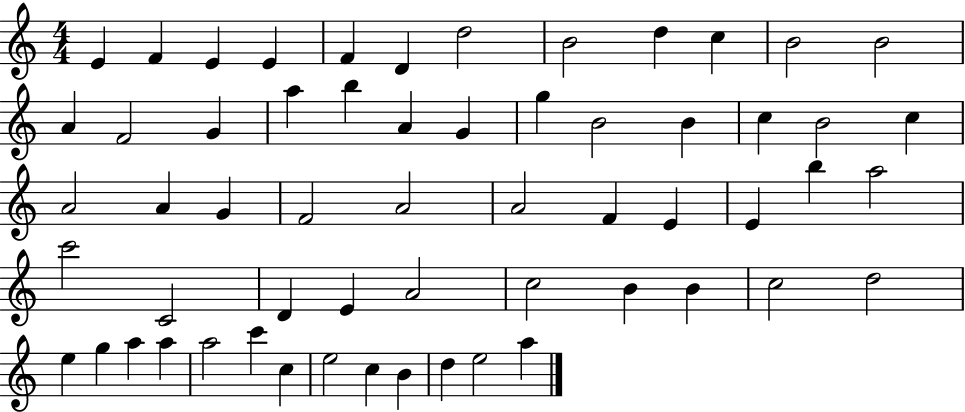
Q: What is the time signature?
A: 4/4